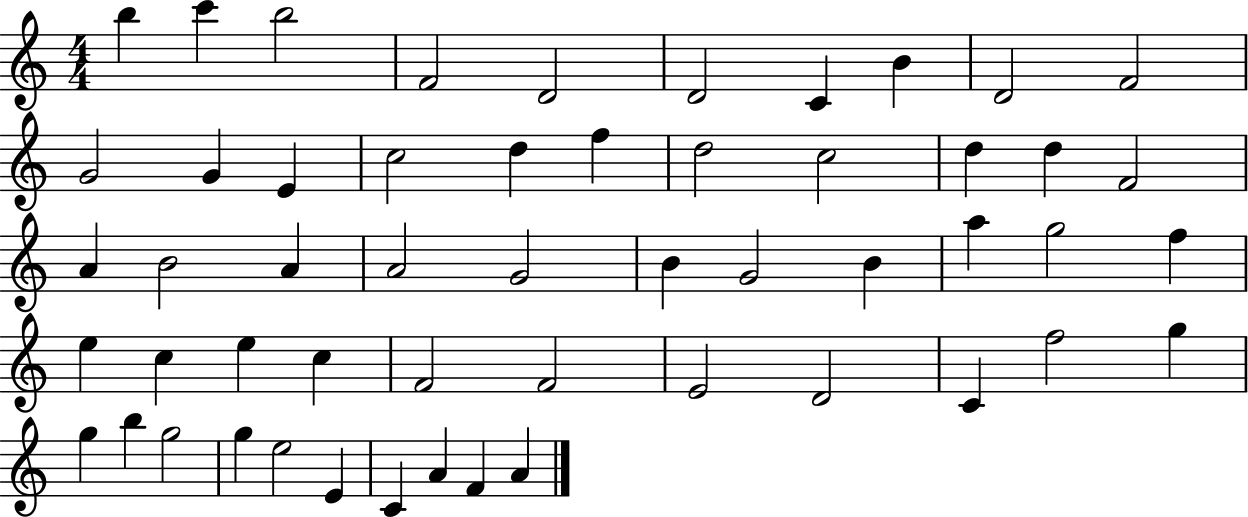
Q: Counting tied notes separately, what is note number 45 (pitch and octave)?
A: B5